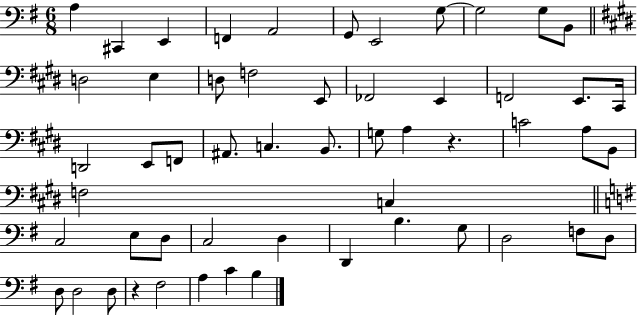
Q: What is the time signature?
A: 6/8